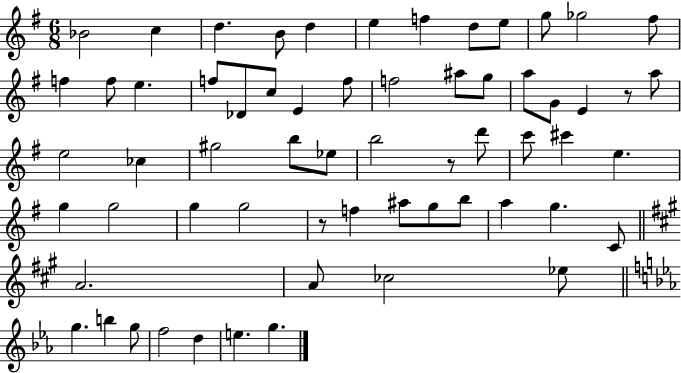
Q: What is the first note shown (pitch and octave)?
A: Bb4